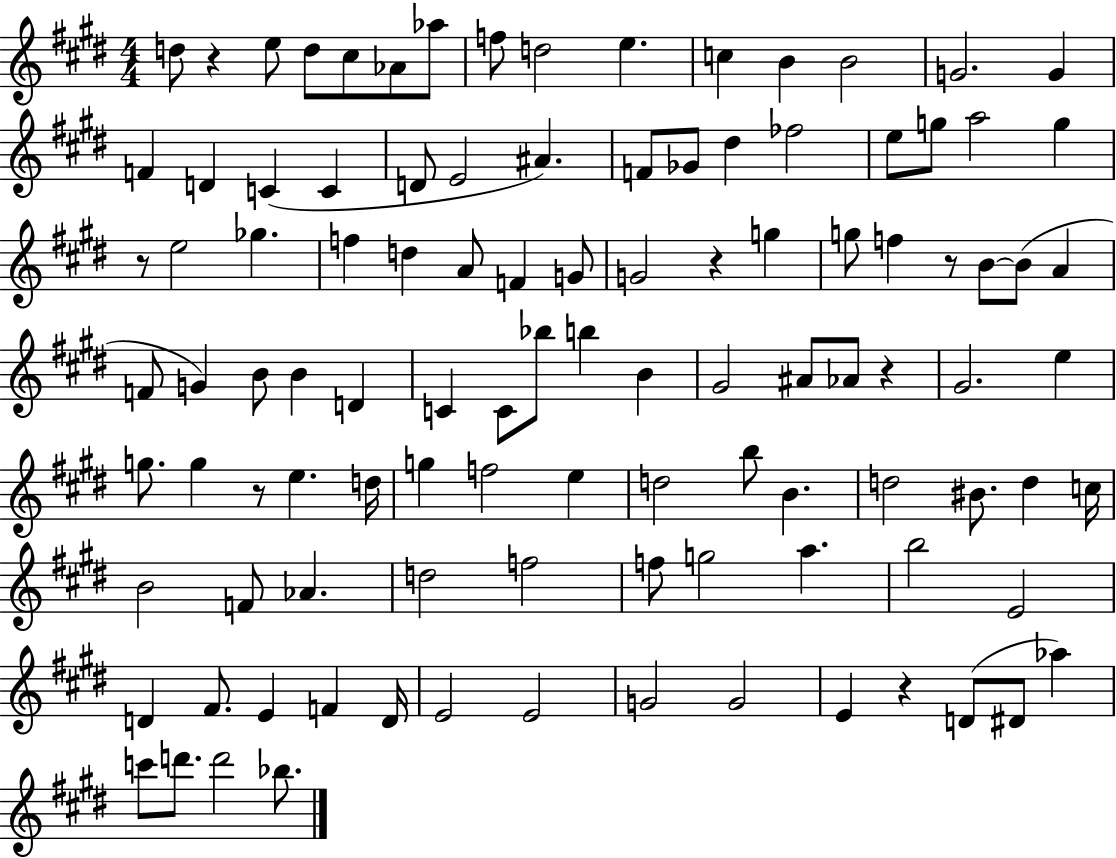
D5/e R/q E5/e D5/e C#5/e Ab4/e Ab5/e F5/e D5/h E5/q. C5/q B4/q B4/h G4/h. G4/q F4/q D4/q C4/q C4/q D4/e E4/h A#4/q. F4/e Gb4/e D#5/q Fb5/h E5/e G5/e A5/h G5/q R/e E5/h Gb5/q. F5/q D5/q A4/e F4/q G4/e G4/h R/q G5/q G5/e F5/q R/e B4/e B4/e A4/q F4/e G4/q B4/e B4/q D4/q C4/q C4/e Bb5/e B5/q B4/q G#4/h A#4/e Ab4/e R/q G#4/h. E5/q G5/e. G5/q R/e E5/q. D5/s G5/q F5/h E5/q D5/h B5/e B4/q. D5/h B#4/e. D5/q C5/s B4/h F4/e Ab4/q. D5/h F5/h F5/e G5/h A5/q. B5/h E4/h D4/q F#4/e. E4/q F4/q D4/s E4/h E4/h G4/h G4/h E4/q R/q D4/e D#4/e Ab5/q C6/e D6/e. D6/h Bb5/e.